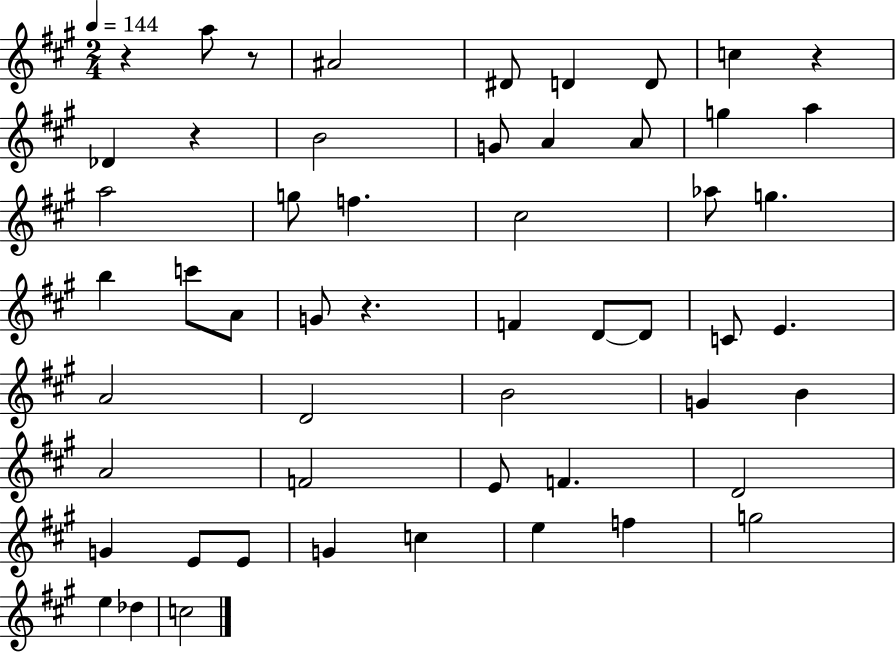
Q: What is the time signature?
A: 2/4